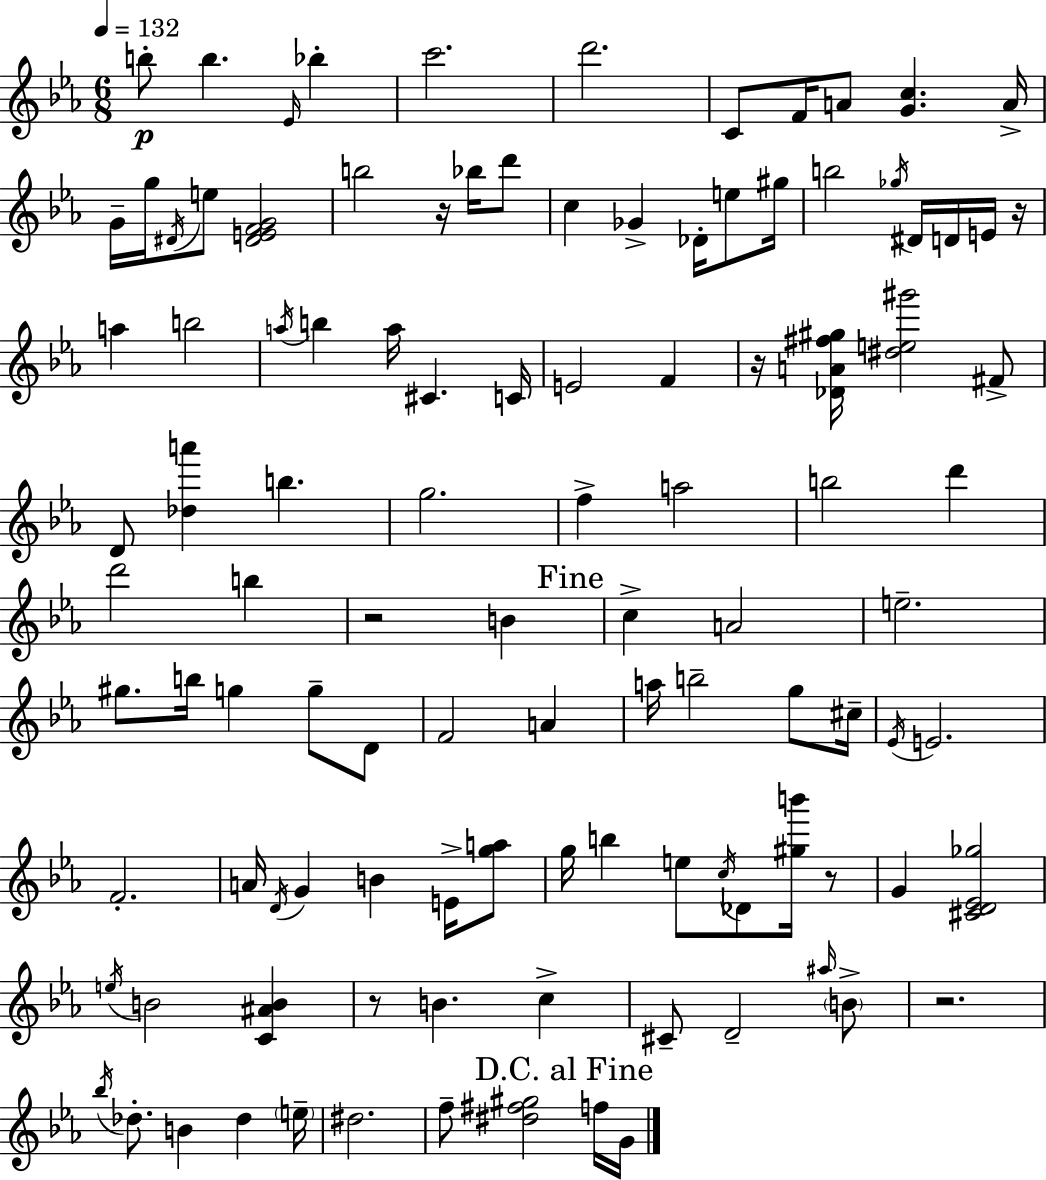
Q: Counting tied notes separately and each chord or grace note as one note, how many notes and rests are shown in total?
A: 109